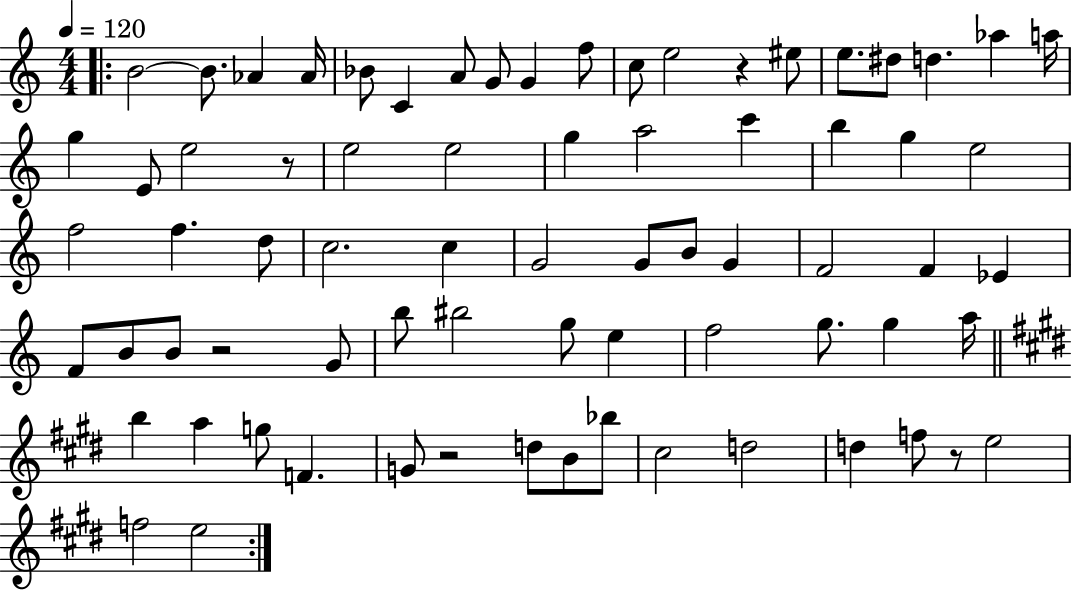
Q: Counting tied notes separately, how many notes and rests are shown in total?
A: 73